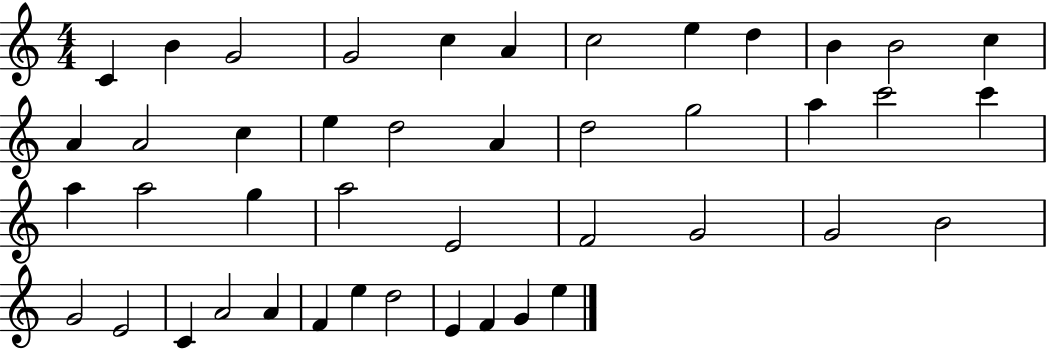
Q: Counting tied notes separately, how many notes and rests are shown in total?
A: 44